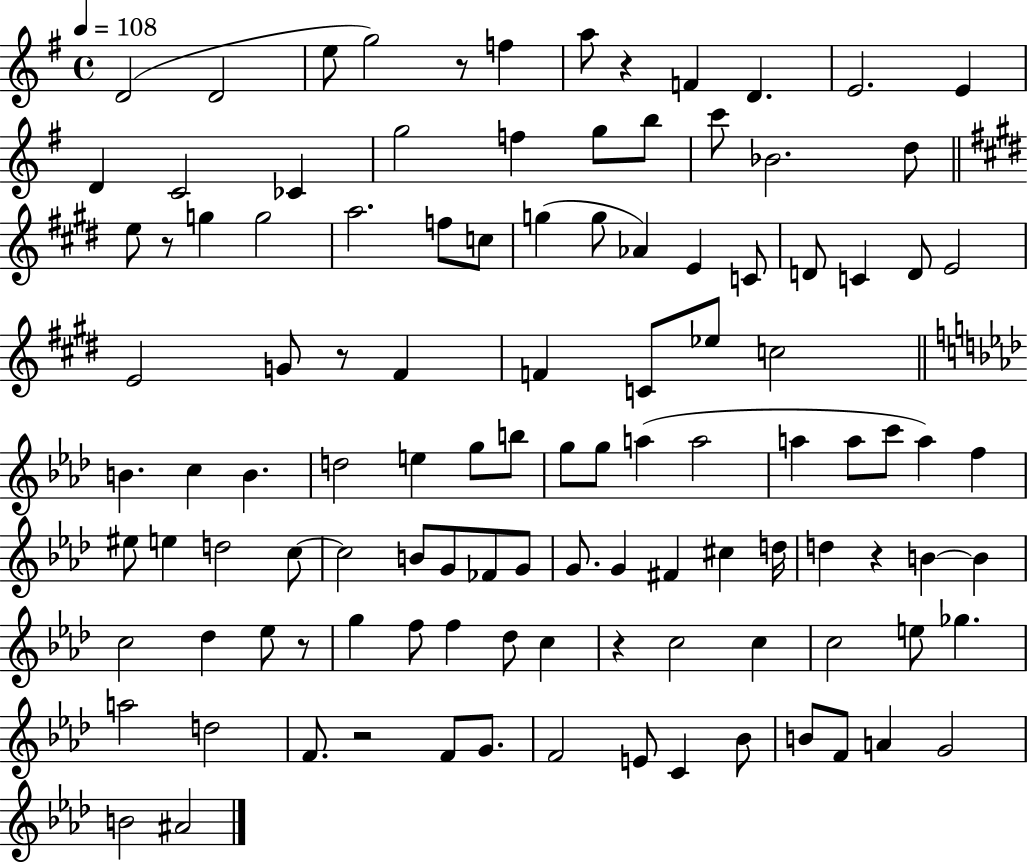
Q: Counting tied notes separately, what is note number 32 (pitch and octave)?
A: D4